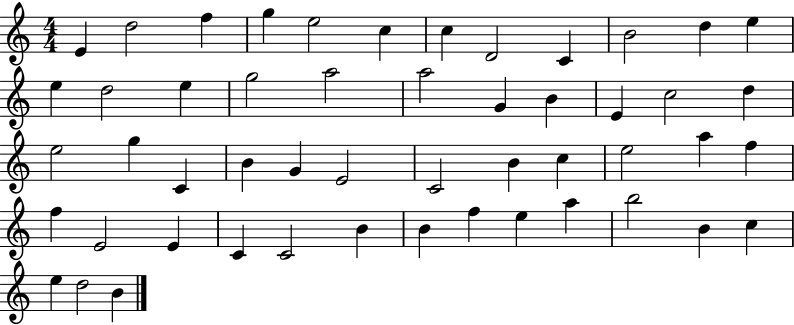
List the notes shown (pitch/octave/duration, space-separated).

E4/q D5/h F5/q G5/q E5/h C5/q C5/q D4/h C4/q B4/h D5/q E5/q E5/q D5/h E5/q G5/h A5/h A5/h G4/q B4/q E4/q C5/h D5/q E5/h G5/q C4/q B4/q G4/q E4/h C4/h B4/q C5/q E5/h A5/q F5/q F5/q E4/h E4/q C4/q C4/h B4/q B4/q F5/q E5/q A5/q B5/h B4/q C5/q E5/q D5/h B4/q